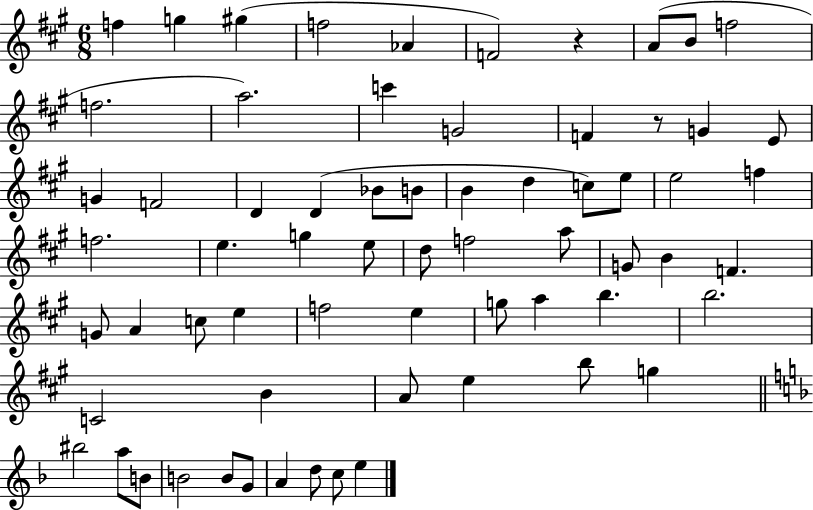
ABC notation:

X:1
T:
M:6/8
L:1/8
K:A
=f2 =g2 (^g2 | =f4 _A2 | =F4) z2 | (A B =f4 |
=f6 | a6) | =c'2 =G4 | =F2 z =G2 E |
=G2 =F4 | D2 (D2 _B =B | B2 d2 =c) e | e4 =f2 |
=f6 | e3 =g2 e | d =f4 a | =G B2 =F3 |
=G A2 =c e2 | =f4 e2 | =g a2 b3 | b6 |
=C4 B2 | A e2 b =g2 ||
K:Dm
^b4 a =B | =B4 =B G | A2 d c e2 |]